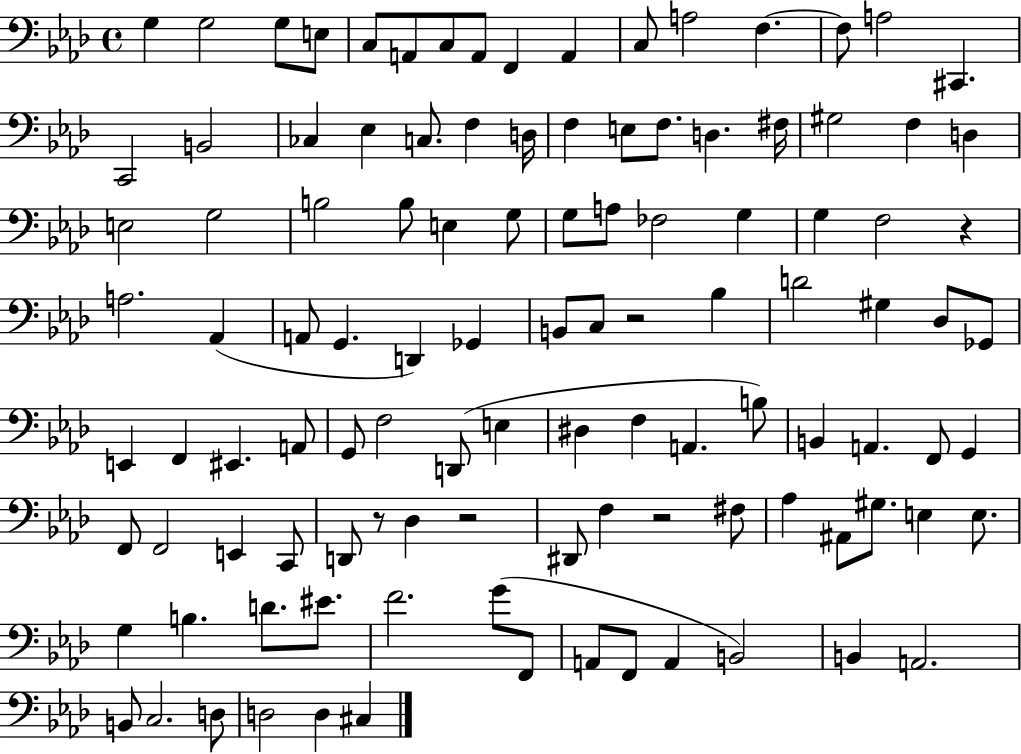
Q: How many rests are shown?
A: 5